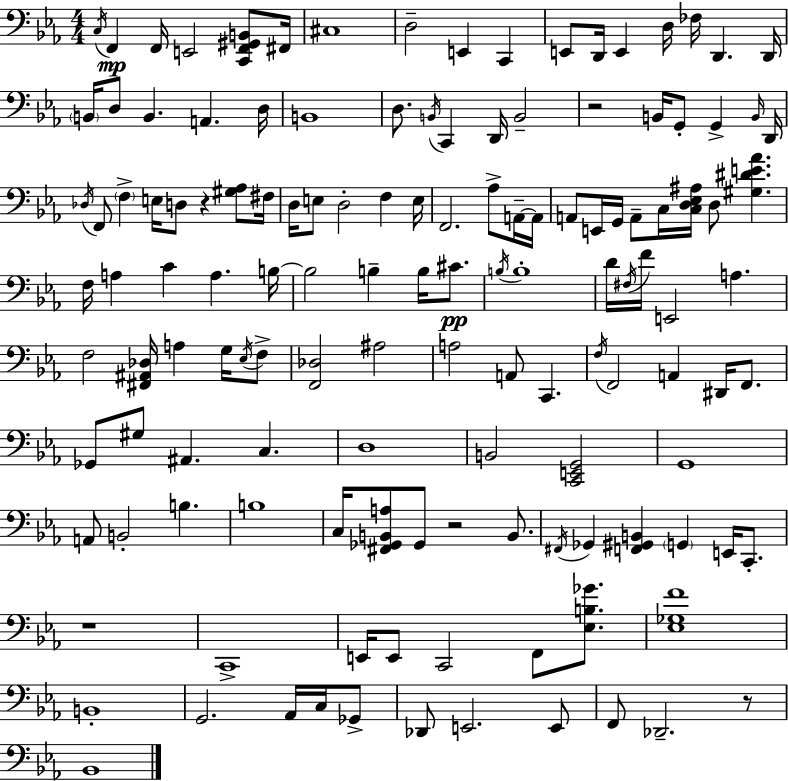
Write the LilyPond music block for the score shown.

{
  \clef bass
  \numericTimeSignature
  \time 4/4
  \key c \minor
  \acciaccatura { c16 }\mp f,4 f,16 e,2 <c, f, gis, b,>8 fis,16 | cis1 | d2-- e,4 c,4 | e,8 d,16 e,4 d16 fes16 d,4. d,16 | \break \parenthesize b,16 d8 b,4. a,4. d16 | b,1 | d8. \acciaccatura { b,16 } c,4 d,16 b,2-- | r2 b,16 g,8-. g,4-> \grace { b,16 } d,16 | \break \acciaccatura { des16 } f,8 \parenthesize f4-> e16 d8 r4 <gis aes>8 fis16 | d16 e8 d2-. f4 e16 | f,2. aes8-> a,16--~ a,16 | a,8 e,16 g,16 a,8-- c16 <c d ees ais>16 d8 <gis dis' e' aes'>4. | \break f16 a4 c'4 a4. b16~ | b2 b4-- b16 cis'8.\pp | \acciaccatura { b16 } b1-. | d'16 \acciaccatura { fis16 } f'16 e,2 a4. | \break f2 <fis, ais, des>16 a4 g16 \acciaccatura { ees16 } f8-> | <f, des>2 ais2 | a2 a,8 c,4. | \acciaccatura { f16 } f,2 a,4 dis,16 f,8. | \break ges,8 gis8 ais,4. c4. | d1 | b,2 <c, e, g,>2 | g,1 | \break a,8 b,2-. b4. | b1 | c16 <fis, ges, b, a>8 ges,8 r2 b,8. | \acciaccatura { fis,16 } ges,4 <f, gis, b,>4 \parenthesize g,4 e,16 c,8.-. | \break r1 | c,1-> | e,16 e,8 c,2 f,8 <ees b ges'>8. | <ees ges f'>1 | \break b,1-. | g,2. aes,16 c16 ges,8-> | des,8 e,2. e,8 | f,8 des,2.-- r8 | \break bes,1 | \bar "|."
}